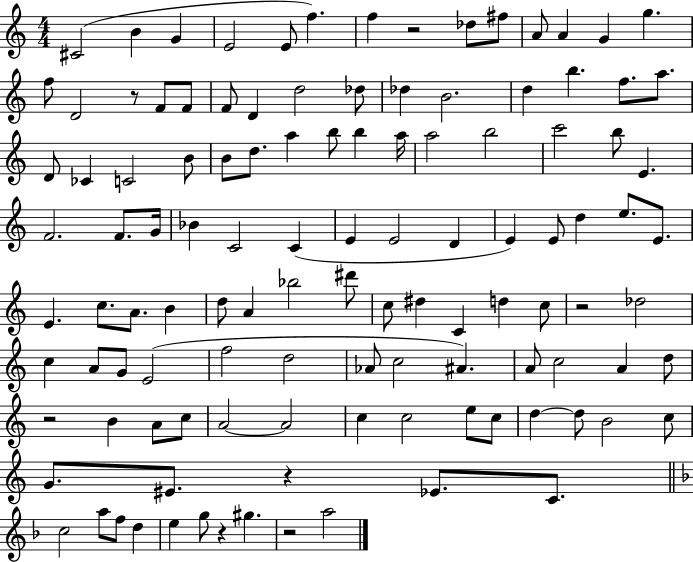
{
  \clef treble
  \numericTimeSignature
  \time 4/4
  \key c \major
  cis'2( b'4 g'4 | e'2 e'8 f''4.) | f''4 r2 des''8 fis''8 | a'8 a'4 g'4 g''4. | \break f''8 d'2 r8 f'8 f'8 | f'8 d'4 d''2 des''8 | des''4 b'2. | d''4 b''4. f''8. a''8. | \break d'8 ces'4 c'2 b'8 | b'8 d''8. a''4 b''8 b''4 a''16 | a''2 b''2 | c'''2 b''8 e'4. | \break f'2. f'8. g'16 | bes'4 c'2 c'4( | e'4 e'2 d'4 | e'4) e'8 d''4 e''8. e'8. | \break e'4. c''8. a'8. b'4 | d''8 a'4 bes''2 dis'''8 | c''8 dis''4 c'4 d''4 c''8 | r2 des''2 | \break c''4 a'8 g'8 e'2( | f''2 d''2 | aes'8 c''2 ais'4.) | a'8 c''2 a'4 d''8 | \break r2 b'4 a'8 c''8 | a'2~ a'2 | c''4 c''2 e''8 c''8 | d''4~ d''8 b'2 c''8 | \break g'8. eis'8. r4 ees'8. c'8. | \bar "||" \break \key f \major c''2 a''8 f''8 d''4 | e''4 g''8 r4 gis''4. | r2 a''2 | \bar "|."
}